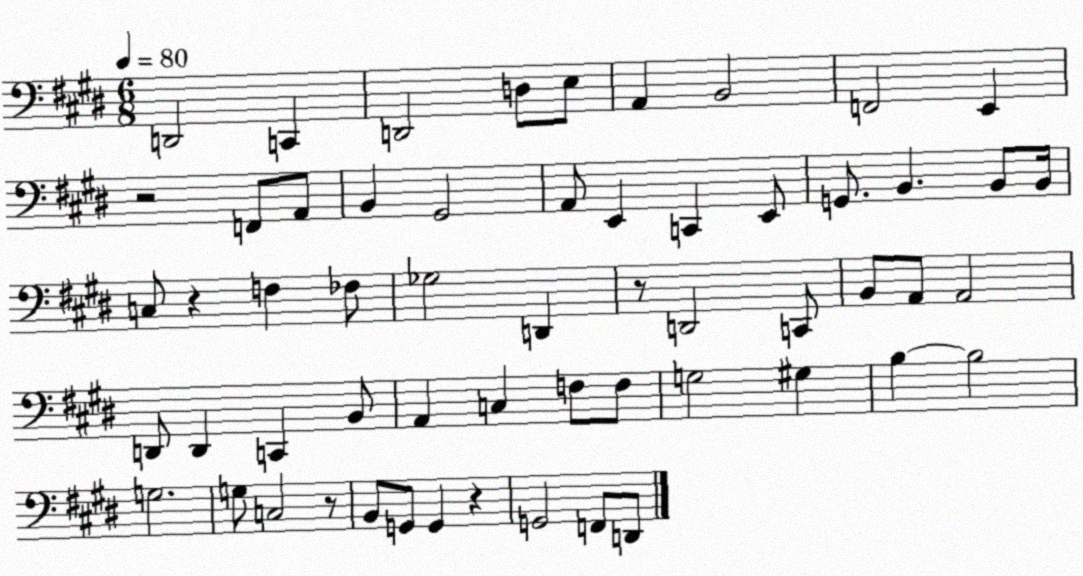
X:1
T:
M:6/8
L:1/8
Q:1/4=80
K:E clef=bass
=D,,4 =C,,2 | =D,,4 =D, E, | A,,2 B,,4 | =F,,4 E,,2 |
z4 =F,, A,, | B,,2 G,,4 | A,, E,,2 =C,,2 E,, | =G,,3/2 B,,3 B,, B,,/2 |
=C, z2 =F,2 _F, | _G,4 =D,,2 | z =D,,4 =C,, | B,, A,, A,,4 |
=D,, =D,,2 =C,,2 B,, | A,,2 =C,2 =F, =F, | =G,4 ^G,2 | B,2- B,4 |
=G,6 | =G, =C,4 z | B,, =G,, =G,,2 z2 | =G,,4 =F,, =D,, |]